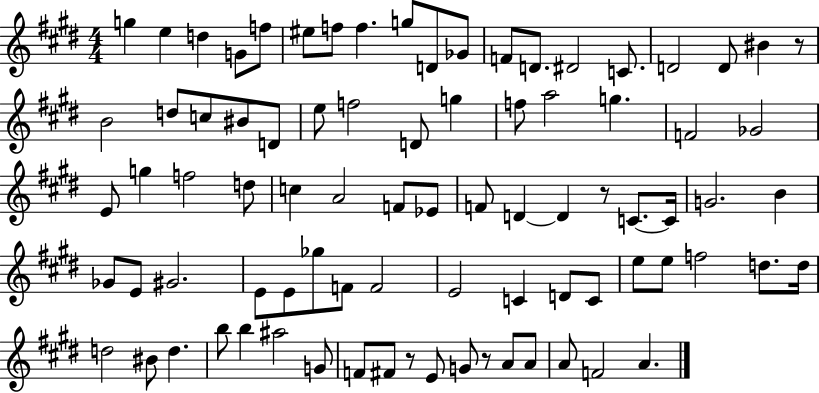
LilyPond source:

{
  \clef treble
  \numericTimeSignature
  \time 4/4
  \key e \major
  g''4 e''4 d''4 g'8 f''8 | eis''8 f''8 f''4. g''8 d'8 ges'8 | f'8 d'8. dis'2 c'8. | d'2 d'8 bis'4 r8 | \break b'2 d''8 c''8 bis'8 d'8 | e''8 f''2 d'8 g''4 | f''8 a''2 g''4. | f'2 ges'2 | \break e'8 g''4 f''2 d''8 | c''4 a'2 f'8 ees'8 | f'8 d'4~ d'4 r8 c'8.~ c'16 | g'2. b'4 | \break ges'8 e'8 gis'2. | e'8 e'8 ges''8 f'8 f'2 | e'2 c'4 d'8 c'8 | e''8 e''8 f''2 d''8. d''16 | \break d''2 bis'8 d''4. | b''8 b''4 ais''2 g'8 | f'8 fis'8 r8 e'8 g'8 r8 a'8 a'8 | a'8 f'2 a'4. | \break \bar "|."
}